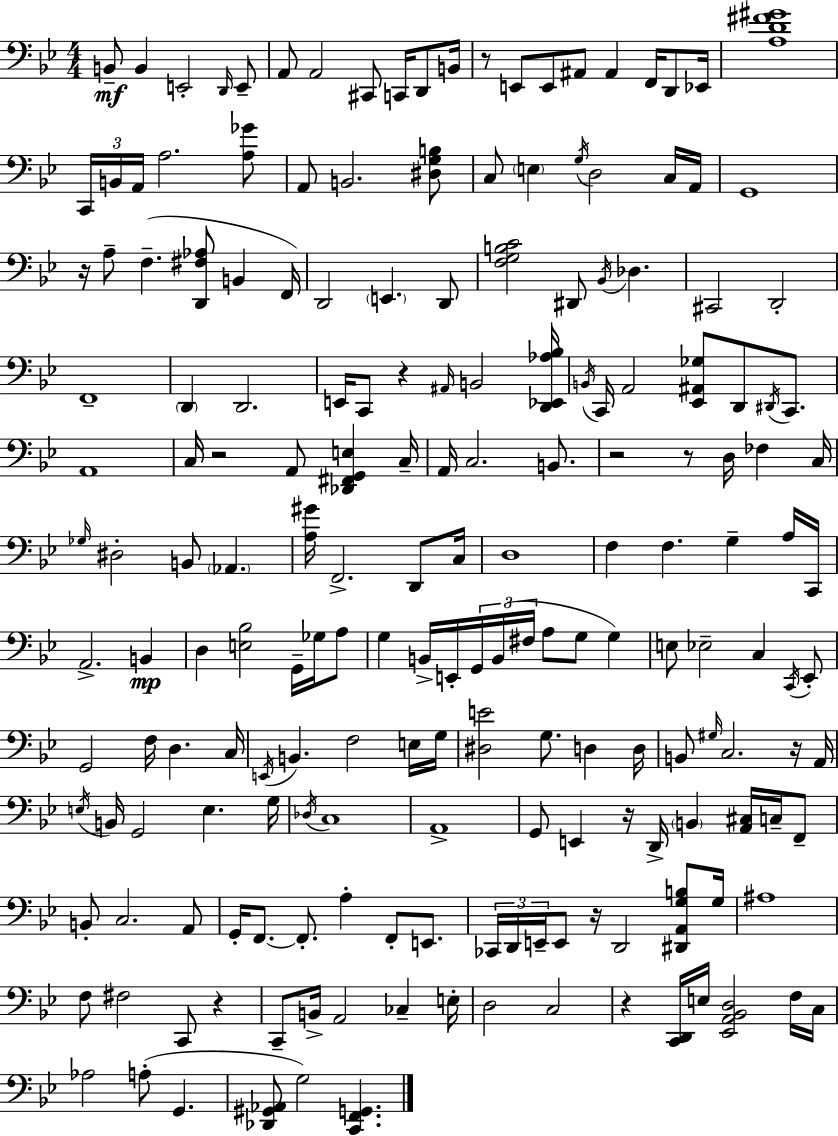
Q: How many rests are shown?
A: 11